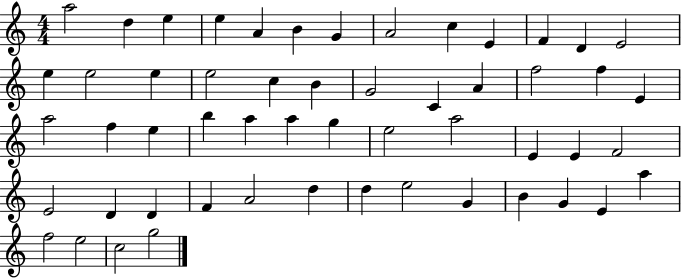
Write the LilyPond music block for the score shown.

{
  \clef treble
  \numericTimeSignature
  \time 4/4
  \key c \major
  a''2 d''4 e''4 | e''4 a'4 b'4 g'4 | a'2 c''4 e'4 | f'4 d'4 e'2 | \break e''4 e''2 e''4 | e''2 c''4 b'4 | g'2 c'4 a'4 | f''2 f''4 e'4 | \break a''2 f''4 e''4 | b''4 a''4 a''4 g''4 | e''2 a''2 | e'4 e'4 f'2 | \break e'2 d'4 d'4 | f'4 a'2 d''4 | d''4 e''2 g'4 | b'4 g'4 e'4 a''4 | \break f''2 e''2 | c''2 g''2 | \bar "|."
}